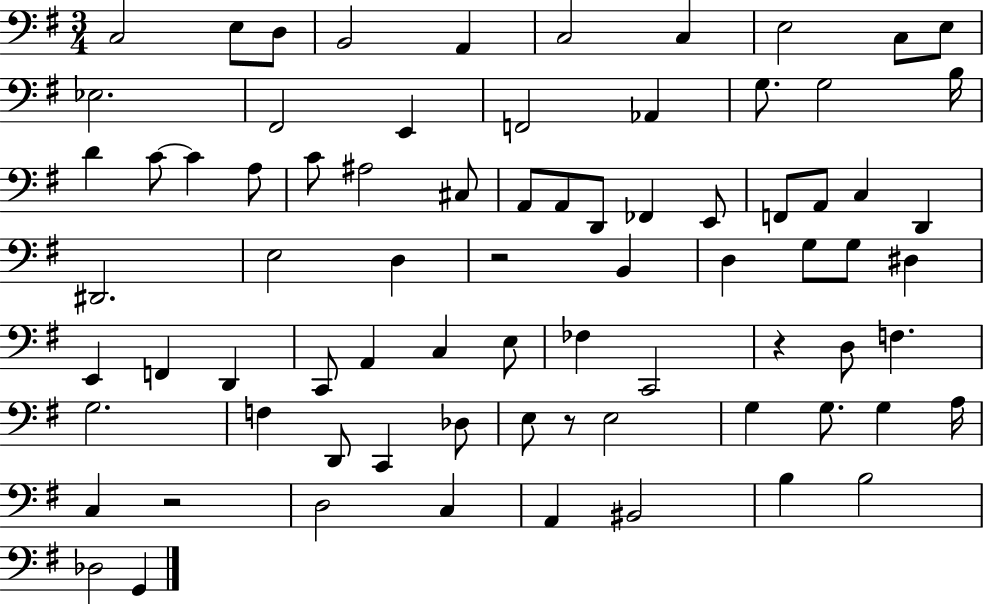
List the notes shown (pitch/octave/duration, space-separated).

C3/h E3/e D3/e B2/h A2/q C3/h C3/q E3/h C3/e E3/e Eb3/h. F#2/h E2/q F2/h Ab2/q G3/e. G3/h B3/s D4/q C4/e C4/q A3/e C4/e A#3/h C#3/e A2/e A2/e D2/e Fb2/q E2/e F2/e A2/e C3/q D2/q D#2/h. E3/h D3/q R/h B2/q D3/q G3/e G3/e D#3/q E2/q F2/q D2/q C2/e A2/q C3/q E3/e Fb3/q C2/h R/q D3/e F3/q. G3/h. F3/q D2/e C2/q Db3/e E3/e R/e E3/h G3/q G3/e. G3/q A3/s C3/q R/h D3/h C3/q A2/q B#2/h B3/q B3/h Db3/h G2/q